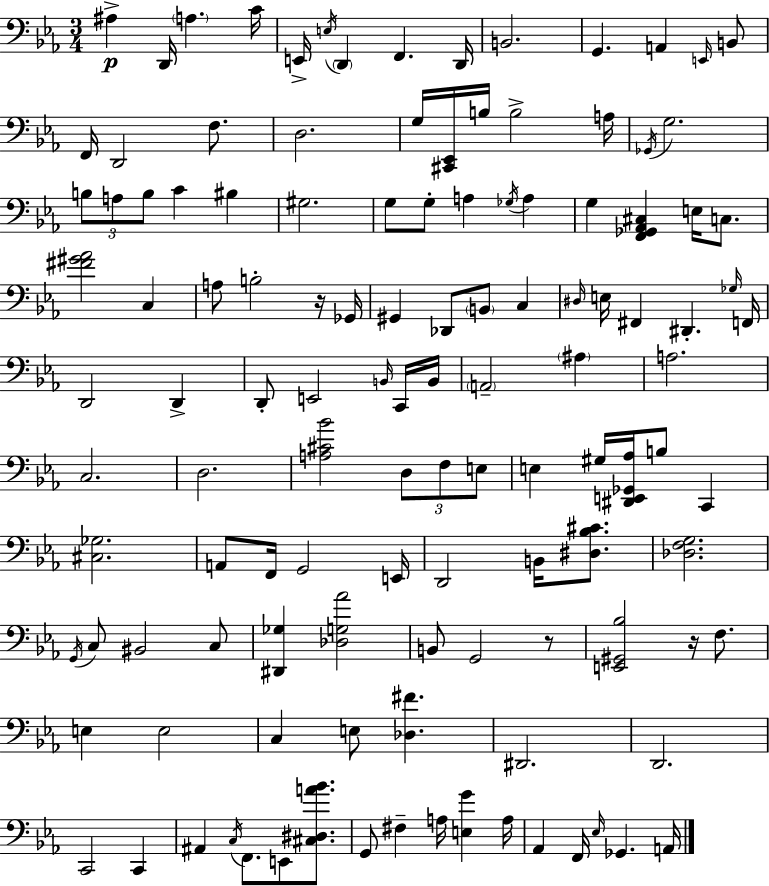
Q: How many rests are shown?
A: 3